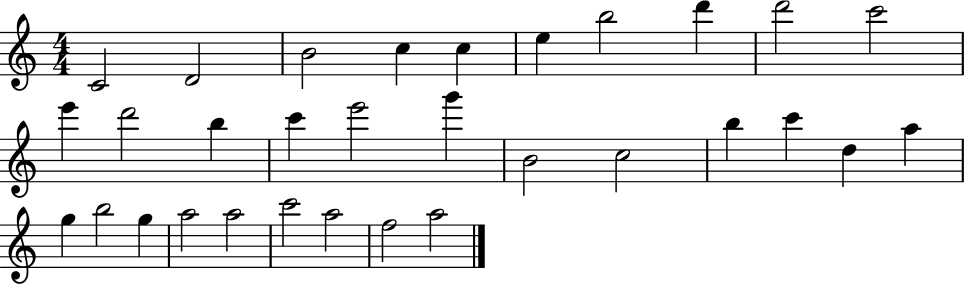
C4/h D4/h B4/h C5/q C5/q E5/q B5/h D6/q D6/h C6/h E6/q D6/h B5/q C6/q E6/h G6/q B4/h C5/h B5/q C6/q D5/q A5/q G5/q B5/h G5/q A5/h A5/h C6/h A5/h F5/h A5/h